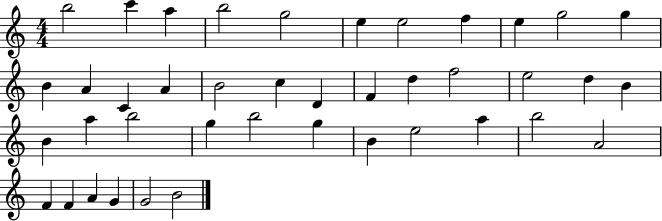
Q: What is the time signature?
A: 4/4